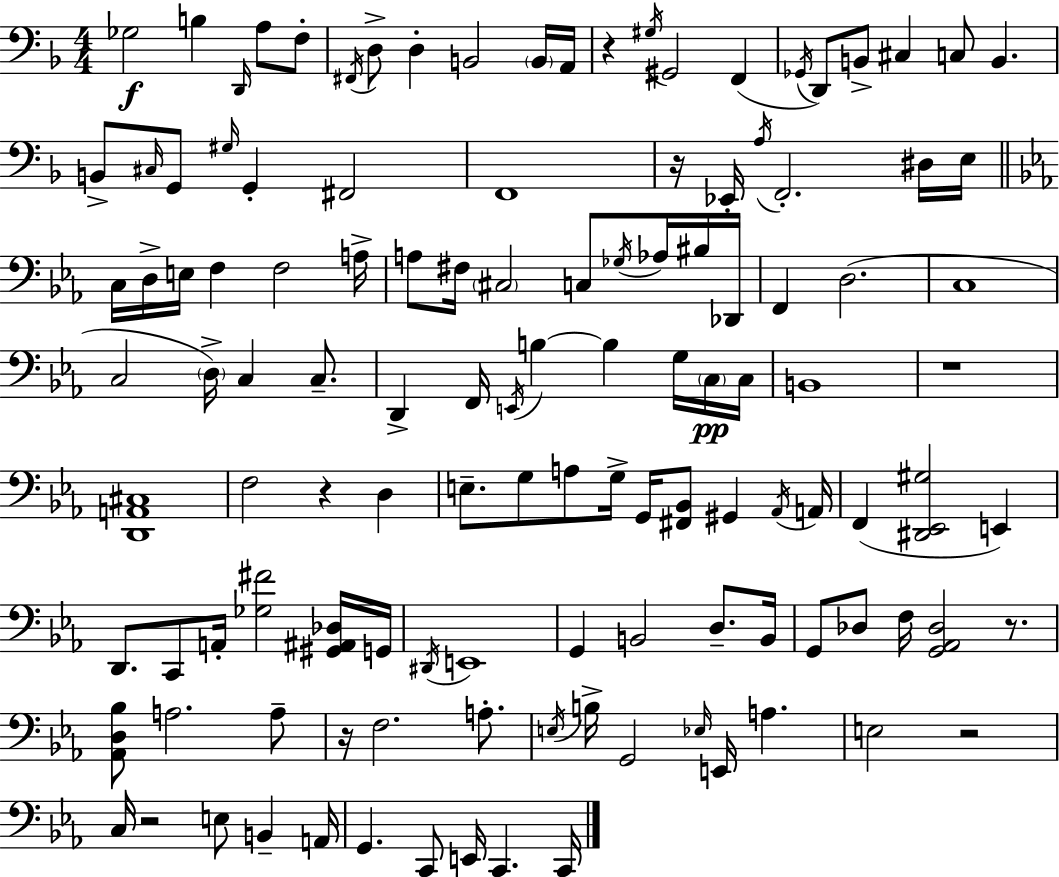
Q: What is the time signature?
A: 4/4